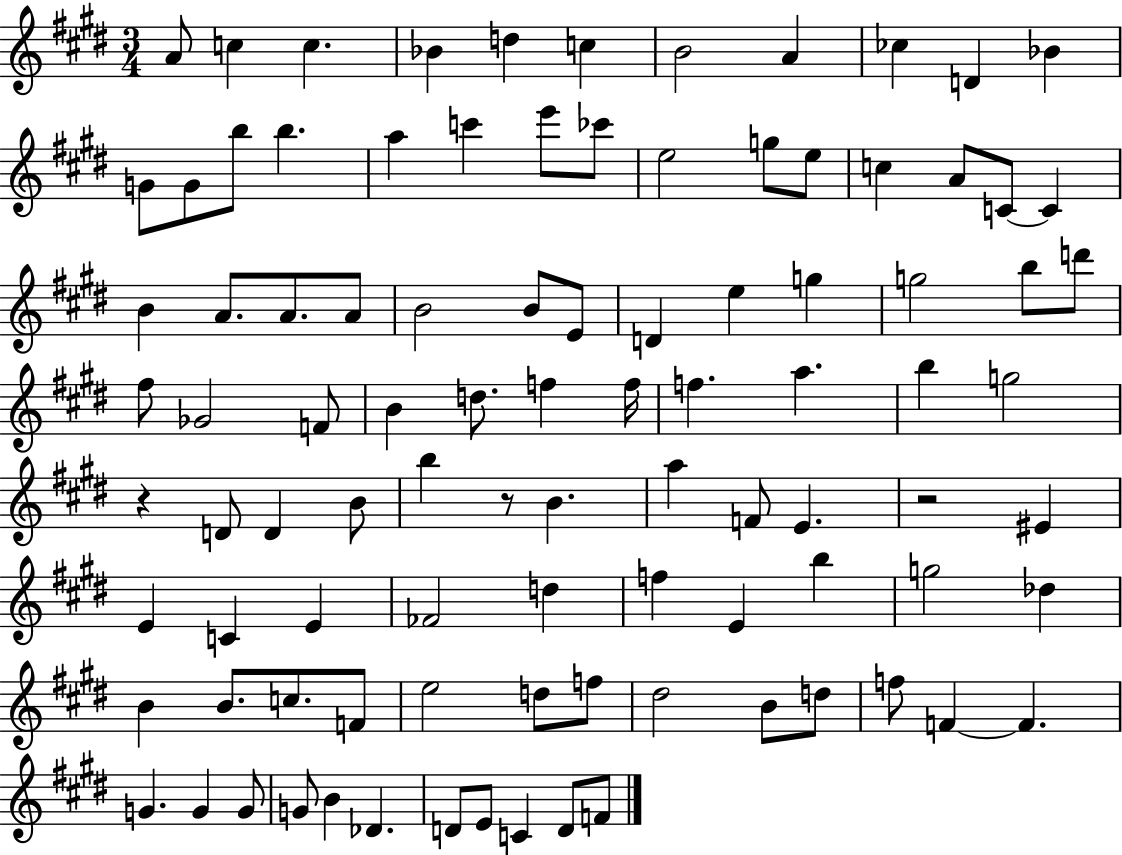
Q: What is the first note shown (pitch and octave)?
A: A4